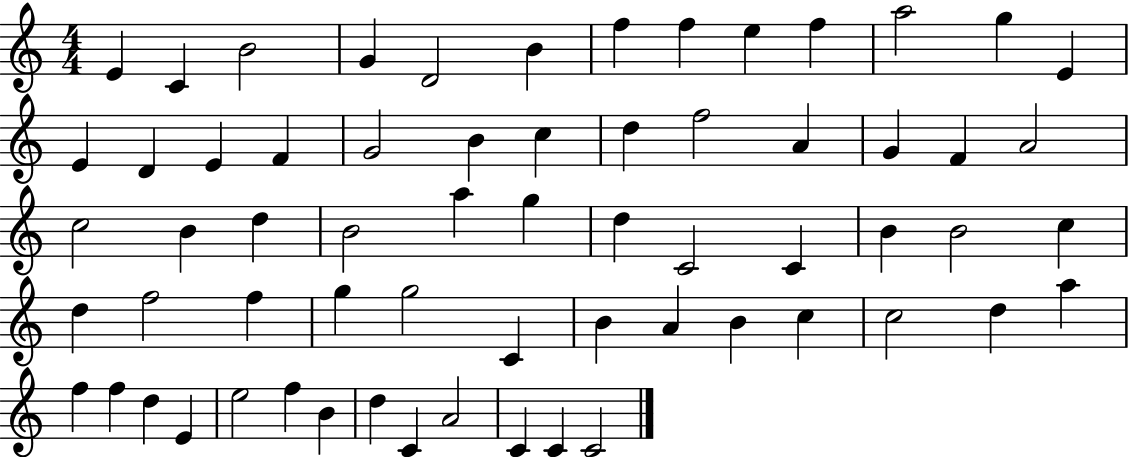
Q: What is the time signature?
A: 4/4